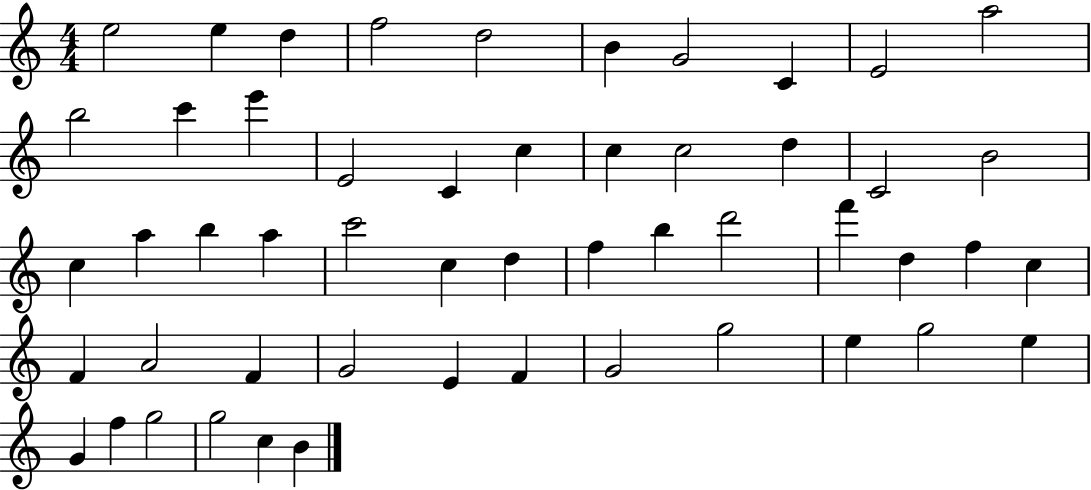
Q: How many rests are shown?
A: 0